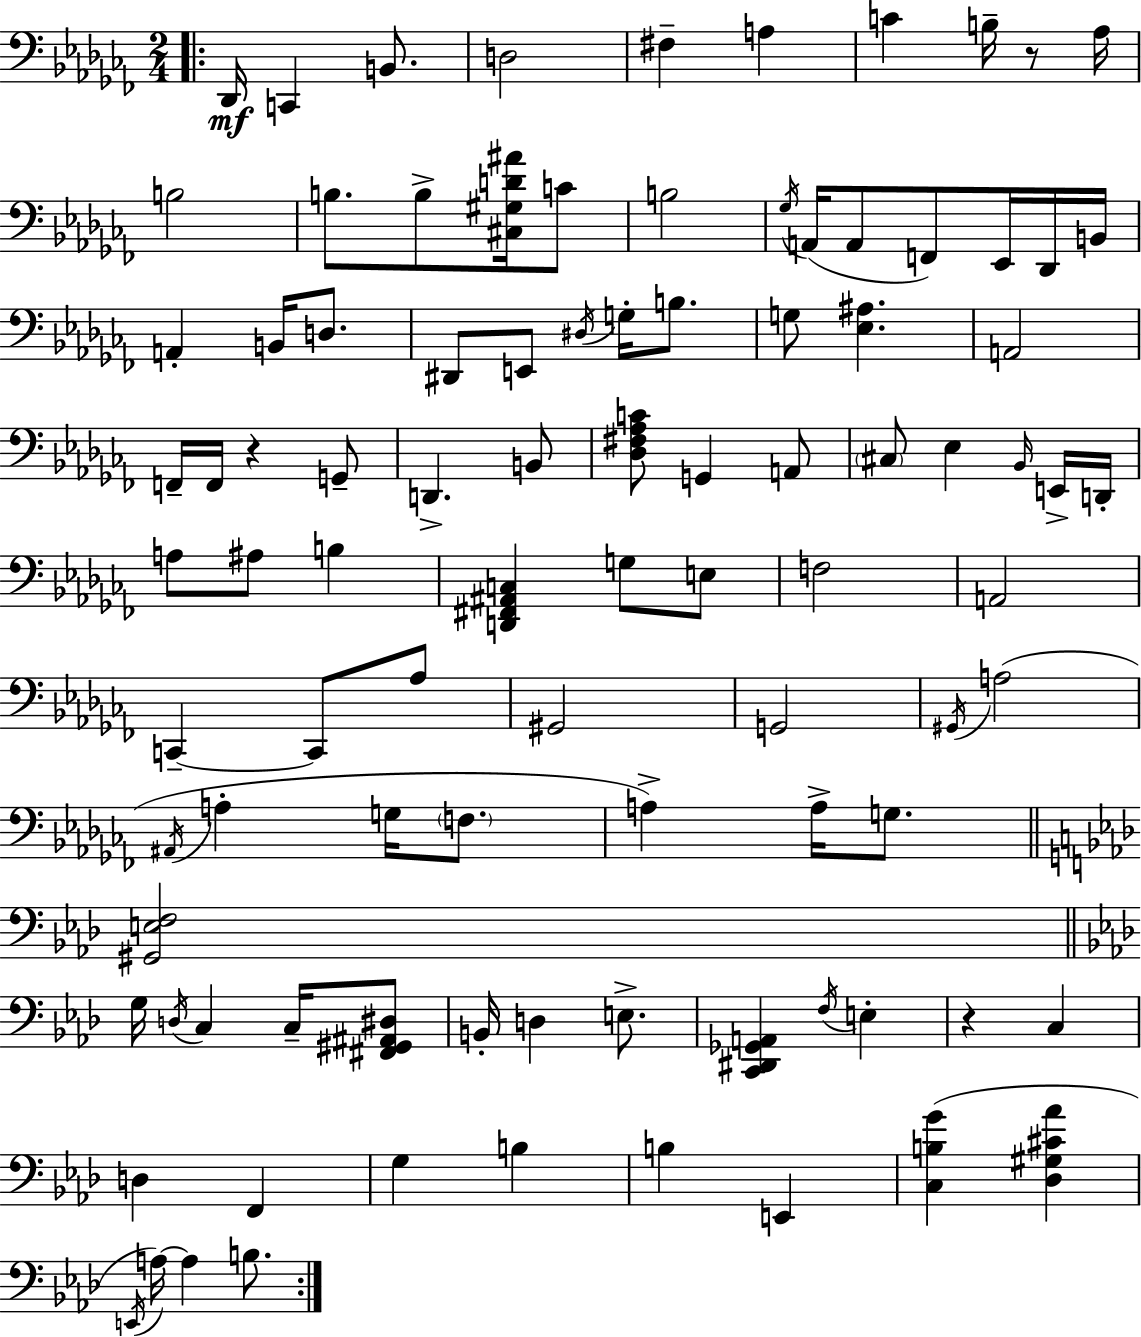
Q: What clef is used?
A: bass